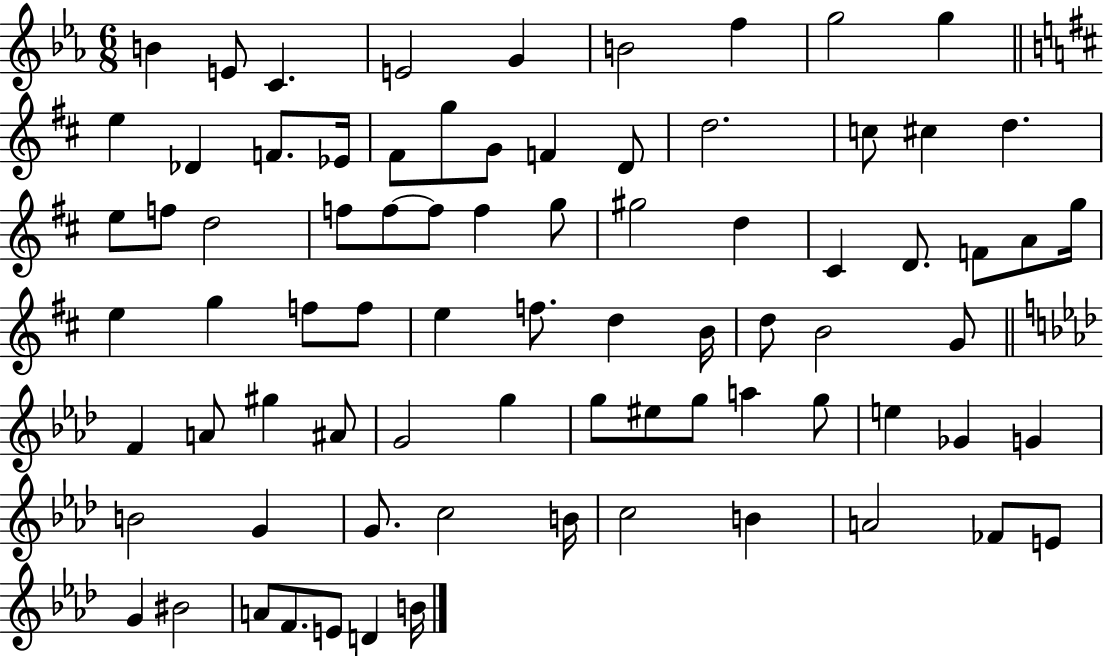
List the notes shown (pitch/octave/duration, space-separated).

B4/q E4/e C4/q. E4/h G4/q B4/h F5/q G5/h G5/q E5/q Db4/q F4/e. Eb4/s F#4/e G5/e G4/e F4/q D4/e D5/h. C5/e C#5/q D5/q. E5/e F5/e D5/h F5/e F5/e F5/e F5/q G5/e G#5/h D5/q C#4/q D4/e. F4/e A4/e G5/s E5/q G5/q F5/e F5/e E5/q F5/e. D5/q B4/s D5/e B4/h G4/e F4/q A4/e G#5/q A#4/e G4/h G5/q G5/e E#5/e G5/e A5/q G5/e E5/q Gb4/q G4/q B4/h G4/q G4/e. C5/h B4/s C5/h B4/q A4/h Fb4/e E4/e G4/q B#4/h A4/e F4/e. E4/e D4/q B4/s